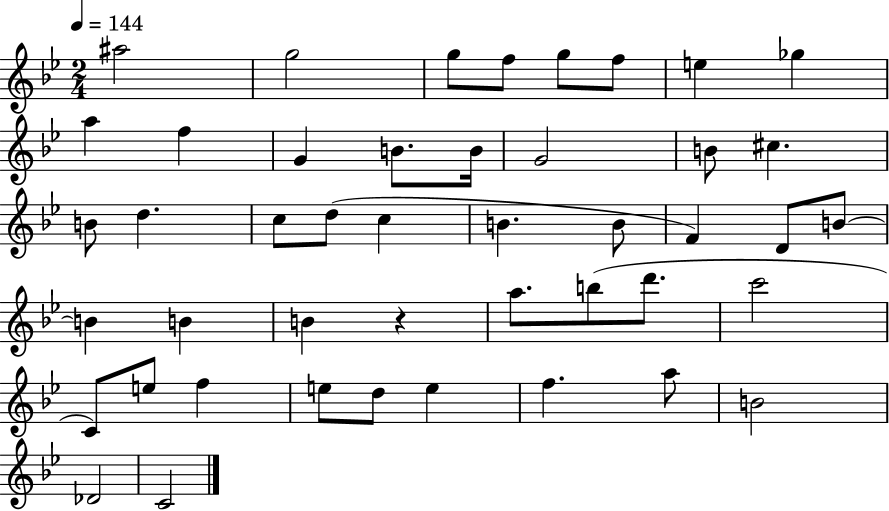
A#5/h G5/h G5/e F5/e G5/e F5/e E5/q Gb5/q A5/q F5/q G4/q B4/e. B4/s G4/h B4/e C#5/q. B4/e D5/q. C5/e D5/e C5/q B4/q. B4/e F4/q D4/e B4/e B4/q B4/q B4/q R/q A5/e. B5/e D6/e. C6/h C4/e E5/e F5/q E5/e D5/e E5/q F5/q. A5/e B4/h Db4/h C4/h